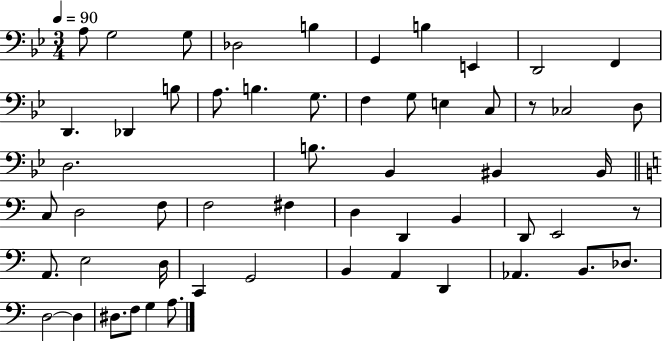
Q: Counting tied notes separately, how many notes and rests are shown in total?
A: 56